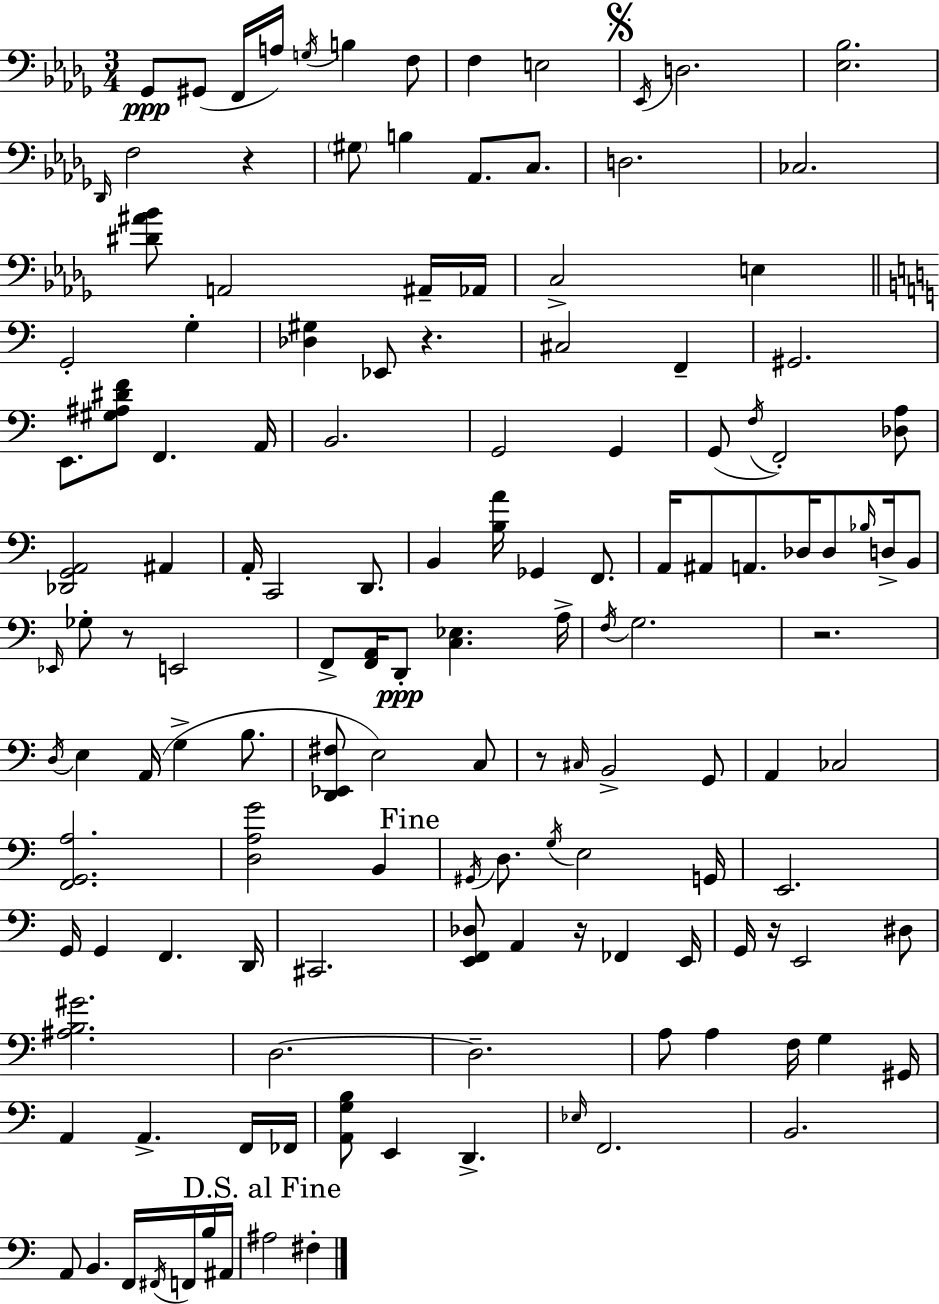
{
  \clef bass
  \numericTimeSignature
  \time 3/4
  \key bes \minor
  ges,8\ppp gis,8( f,16 a16) \acciaccatura { g16 } b4 f8 | f4 e2 | \mark \markup { \musicglyph "scripts.segno" } \acciaccatura { ees,16 } d2. | <ees bes>2. | \break \grace { des,16 } f2 r4 | \parenthesize gis8 b4 aes,8. c8. | d2. | ces2. | \break <dis' ais' bes'>8 a,2 ais,16-- aes,16 | c2-> e4 | \bar "||" \break \key a \minor g,2-. g4-. | <des gis>4 ees,8 r4. | cis2 f,4-- | gis,2. | \break e,8. <gis ais dis' f'>8 f,4. a,16 | b,2. | g,2 g,4 | g,8( \acciaccatura { f16 } f,2-.) <des a>8 | \break <des, g, a,>2 ais,4 | a,16-. c,2 d,8. | b,4 <b a'>16 ges,4 f,8. | a,16 ais,8 a,8. des16 des8 \grace { bes16 } d16-> b,8 | \break \grace { ees,16 } ges8-. r8 e,2 | f,8-> <f, a,>16 d,8-.\ppp <c ees>4. a16-> | \acciaccatura { f16 } g2. | r2. | \break \acciaccatura { d16 } e4 a,16( g4-> b8. | <d, ees, fis>8 e2) c8 | r8 \grace { cis16 } b,2-> g,8 | a,4 ces2 | \break <f, g, a>2. | <d a g'>2 b,4 | \once \override Score.RehearsalMark.break-visibility = #begin-of-line-invisible \once \override Score.RehearsalMark.self-alignment-X = #RIGHT \mark "Fine" \acciaccatura { gis,16 } d8. \acciaccatura { g16 } e2 g,16 | e,2. | \break g,16 g,4 f,4. d,16 | cis,2. | <e, f, des>8 a,4 r16 fes,4 e,16 | g,16 r16 e,2 dis8 | \break <ais b gis'>2. | d2.~ | d2.-- | a8 a4 f16 g4 gis,16 | \break a,4 a,4.-> f,16 fes,16 | <a, g b>8 e,4 d,4.-> | \grace { ees16 } f,2. | b,2. | \break a,8 b,4. f,16 \acciaccatura { fis,16 } f,16 b16 ais,16 | ais2 fis4-. | \once \override Score.RehearsalMark.break-visibility = #begin-of-line-invisible \once \override Score.RehearsalMark.self-alignment-X = #RIGHT \mark "D.S. al Fine" \bar "|."
}